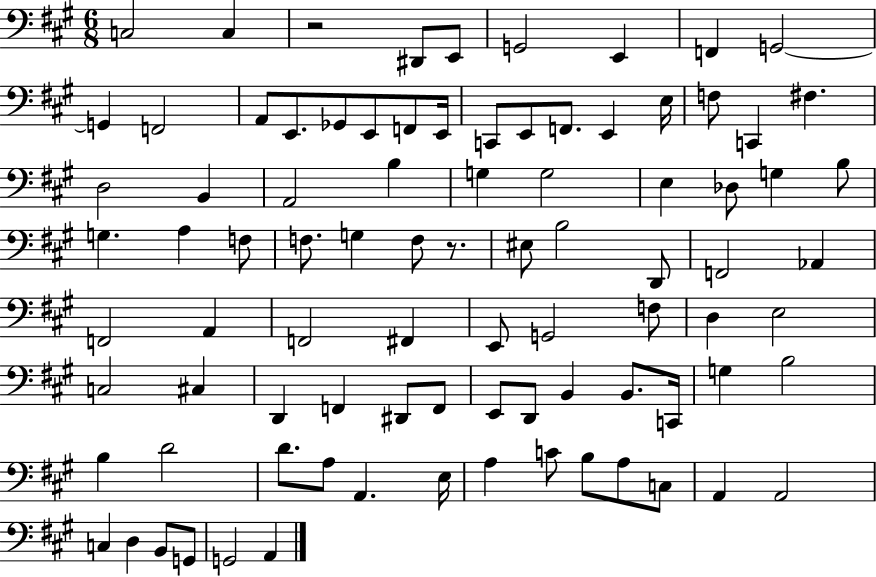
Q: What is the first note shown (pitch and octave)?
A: C3